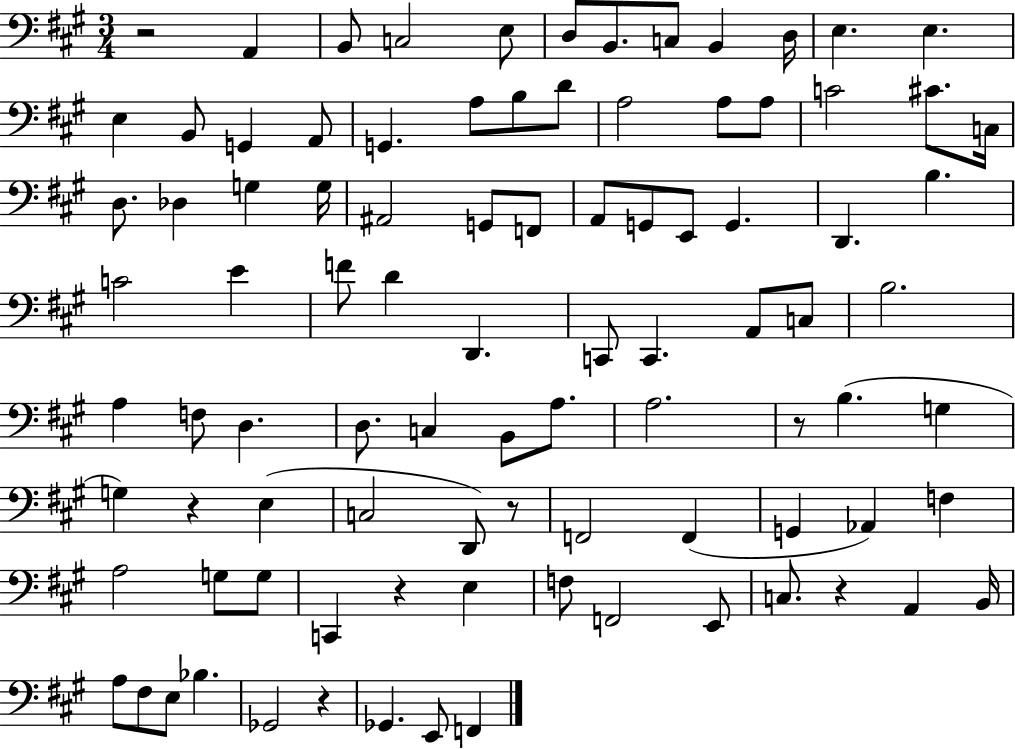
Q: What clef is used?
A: bass